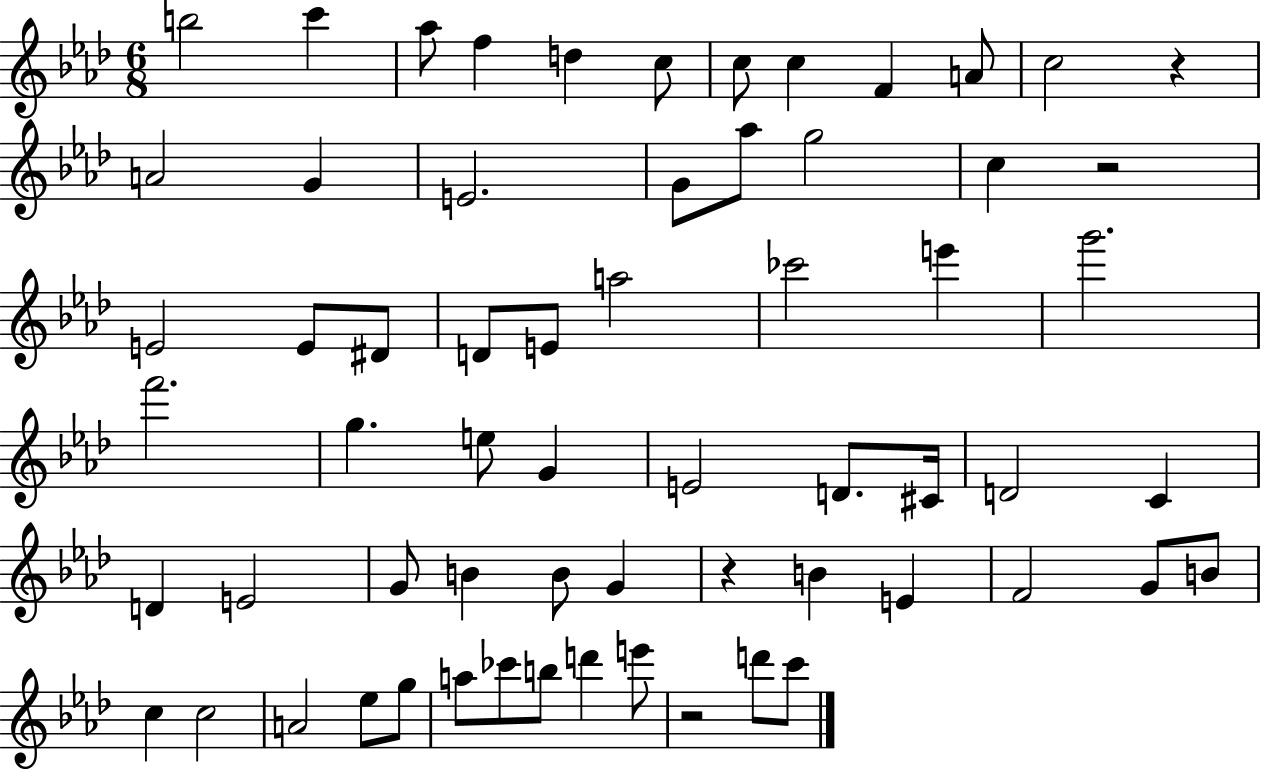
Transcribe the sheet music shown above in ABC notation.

X:1
T:
M:6/8
L:1/8
K:Ab
=b4 c'2 | a f2 =d2 c | c c2 F2 =A | c4 z2 |
=A4 G2 | =E6 | G a g4 | c2 z4 |
=E4 =E ^D | =D =E =a4 | _c'4 =e'2 | g'6 |
f'6 | g3 =e G2 | =E4 =D3/2 ^C/2 | =D4 C2 |
=D2 =E4 | G =B2 =B G2 | z2 =B2 =E2 | F4 G =B |
c2 c4 | =A4 e g | =a _c' =b =d'2 =e' | z4 =d' c' |]